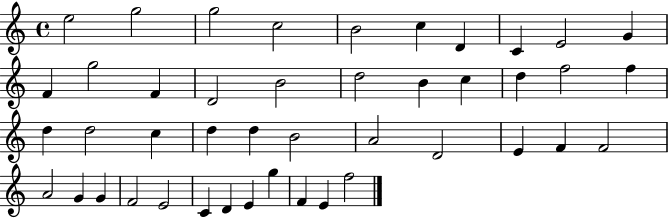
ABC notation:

X:1
T:
M:C
L:1/8
K:C
e4 g4 | g4 c4 | B4 c2 D2 | C2 E4 G2 |
F2 g4 F2 | D4 B4 | d4 B2 c2 | d2 f4 f2 |
d2 d4 c2 | d2 d2 B4 | A4 D4 | E2 F2 F4 |
A4 G2 G2 | F4 E4 | C2 D2 E2 g2 | F2 E2 f4 |]